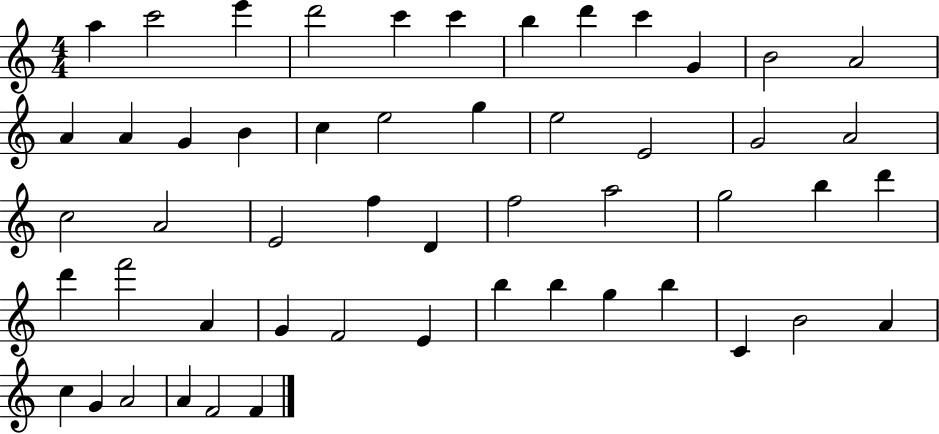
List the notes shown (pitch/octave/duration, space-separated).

A5/q C6/h E6/q D6/h C6/q C6/q B5/q D6/q C6/q G4/q B4/h A4/h A4/q A4/q G4/q B4/q C5/q E5/h G5/q E5/h E4/h G4/h A4/h C5/h A4/h E4/h F5/q D4/q F5/h A5/h G5/h B5/q D6/q D6/q F6/h A4/q G4/q F4/h E4/q B5/q B5/q G5/q B5/q C4/q B4/h A4/q C5/q G4/q A4/h A4/q F4/h F4/q